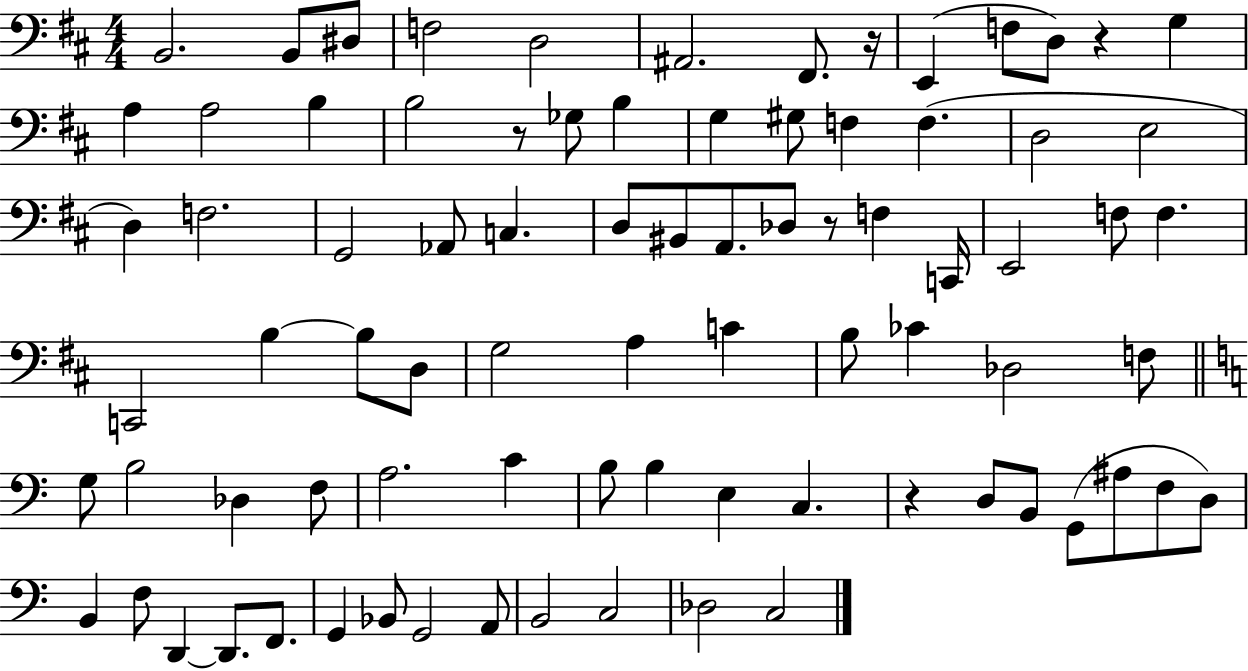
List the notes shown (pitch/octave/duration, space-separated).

B2/h. B2/e D#3/e F3/h D3/h A#2/h. F#2/e. R/s E2/q F3/e D3/e R/q G3/q A3/q A3/h B3/q B3/h R/e Gb3/e B3/q G3/q G#3/e F3/q F3/q. D3/h E3/h D3/q F3/h. G2/h Ab2/e C3/q. D3/e B#2/e A2/e. Db3/e R/e F3/q C2/s E2/h F3/e F3/q. C2/h B3/q B3/e D3/e G3/h A3/q C4/q B3/e Cb4/q Db3/h F3/e G3/e B3/h Db3/q F3/e A3/h. C4/q B3/e B3/q E3/q C3/q. R/q D3/e B2/e G2/e A#3/e F3/e D3/e B2/q F3/e D2/q D2/e. F2/e. G2/q Bb2/e G2/h A2/e B2/h C3/h Db3/h C3/h